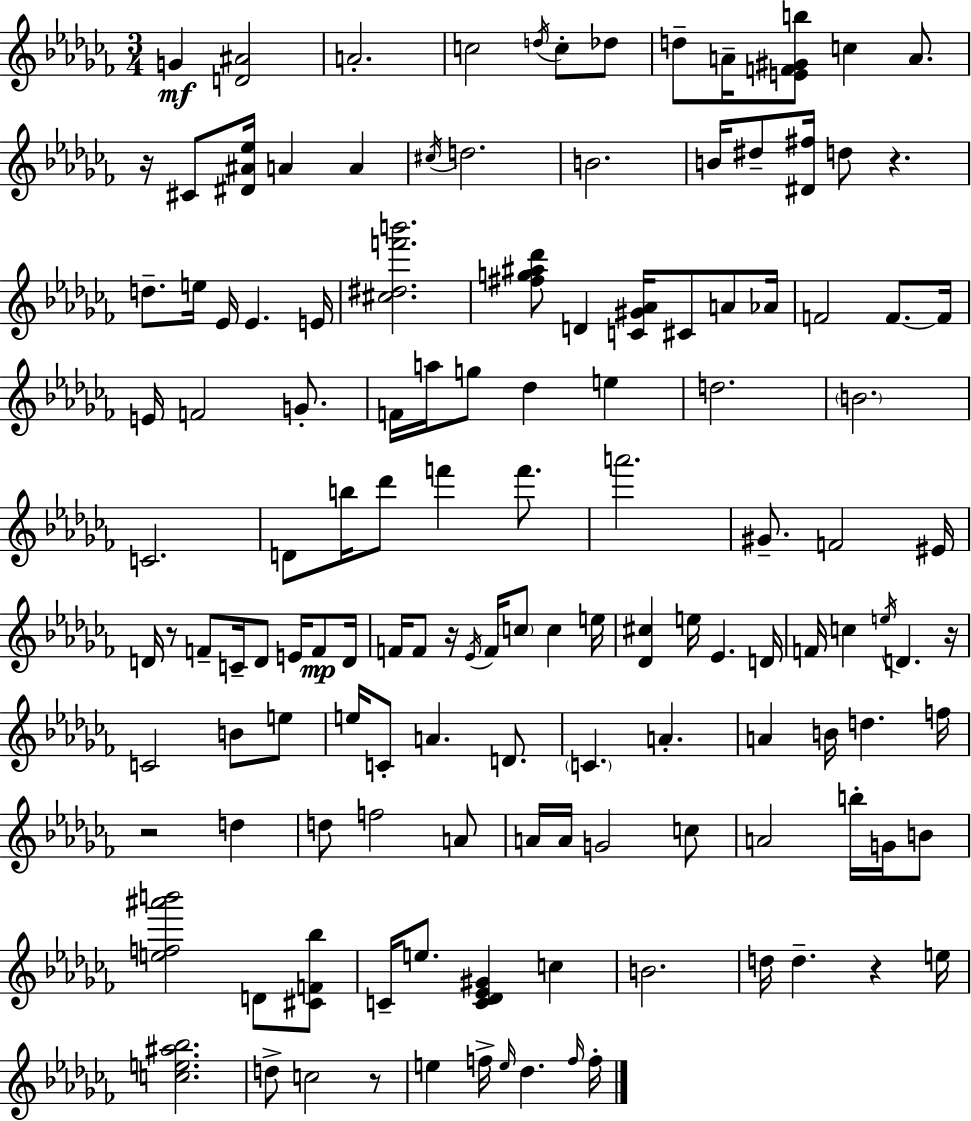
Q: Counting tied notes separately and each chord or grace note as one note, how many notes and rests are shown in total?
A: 133